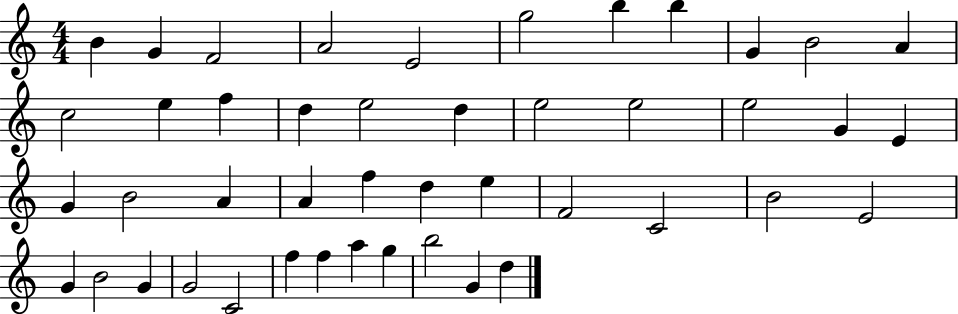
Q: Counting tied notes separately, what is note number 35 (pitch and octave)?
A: B4